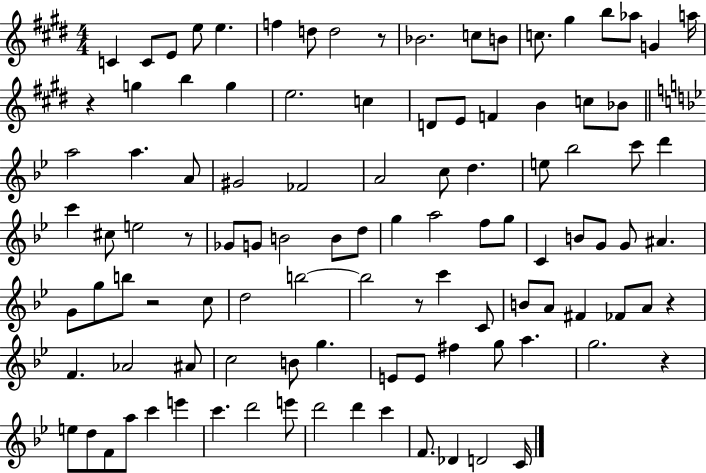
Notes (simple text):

C4/q C4/e E4/e E5/e E5/q. F5/q D5/e D5/h R/e Bb4/h. C5/e B4/e C5/e. G#5/q B5/e Ab5/e G4/q A5/s R/q G5/q B5/q G5/q E5/h. C5/q D4/e E4/e F4/q B4/q C5/e Bb4/e A5/h A5/q. A4/e G#4/h Fb4/h A4/h C5/e D5/q. E5/e Bb5/h C6/e D6/q C6/q C#5/e E5/h R/e Gb4/e G4/e B4/h B4/e D5/e G5/q A5/h F5/e G5/e C4/q B4/e G4/e G4/e A#4/q. G4/e G5/e B5/e R/h C5/e D5/h B5/h B5/h R/e C6/q C4/e B4/e A4/e F#4/q Fb4/e A4/e R/q F4/q. Ab4/h A#4/e C5/h B4/e G5/q. E4/e E4/e F#5/q G5/e A5/q. G5/h. R/q E5/e D5/e F4/e A5/e C6/q E6/q C6/q. D6/h E6/e D6/h D6/q C6/q F4/e. Db4/q D4/h C4/s